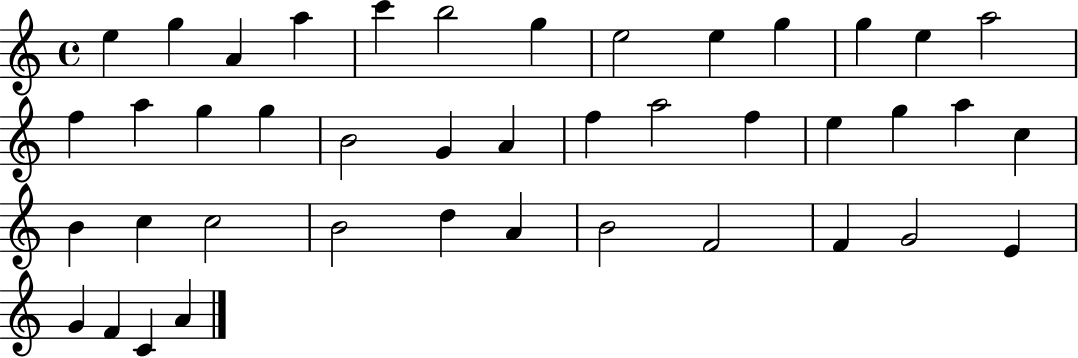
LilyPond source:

{
  \clef treble
  \time 4/4
  \defaultTimeSignature
  \key c \major
  e''4 g''4 a'4 a''4 | c'''4 b''2 g''4 | e''2 e''4 g''4 | g''4 e''4 a''2 | \break f''4 a''4 g''4 g''4 | b'2 g'4 a'4 | f''4 a''2 f''4 | e''4 g''4 a''4 c''4 | \break b'4 c''4 c''2 | b'2 d''4 a'4 | b'2 f'2 | f'4 g'2 e'4 | \break g'4 f'4 c'4 a'4 | \bar "|."
}